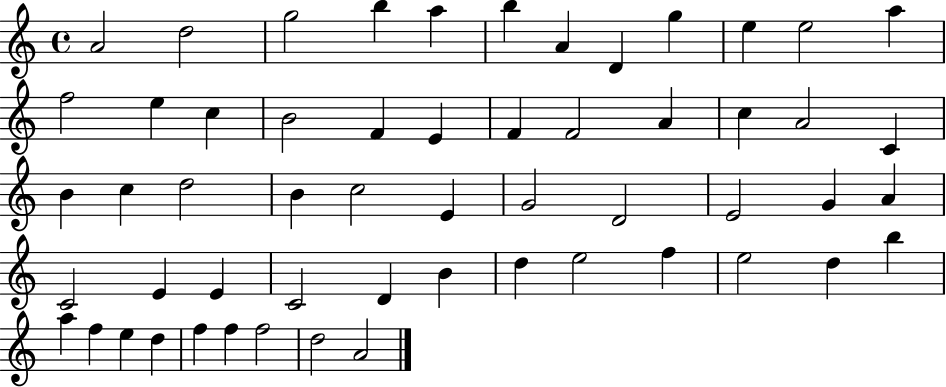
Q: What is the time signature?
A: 4/4